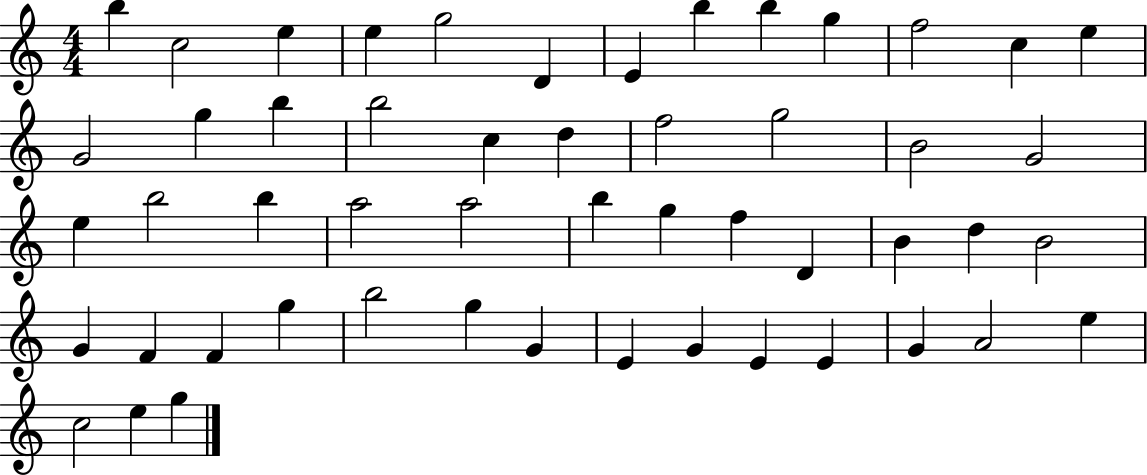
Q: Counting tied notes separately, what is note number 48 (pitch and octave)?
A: A4